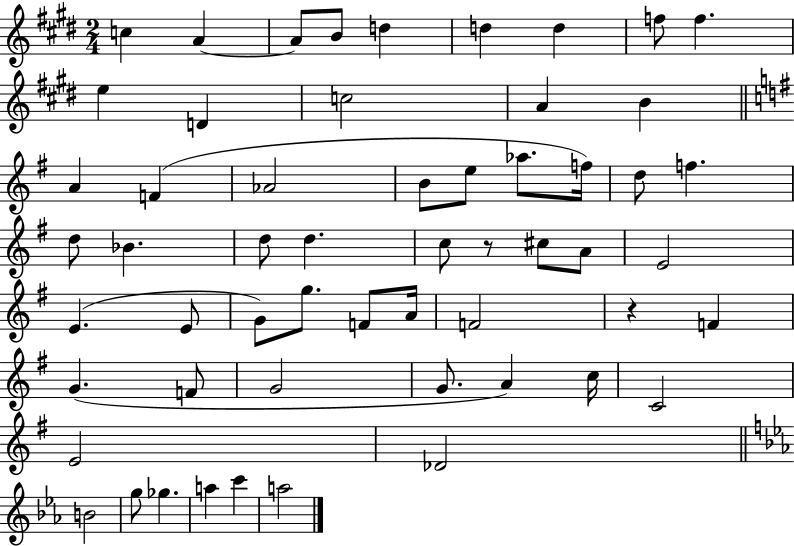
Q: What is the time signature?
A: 2/4